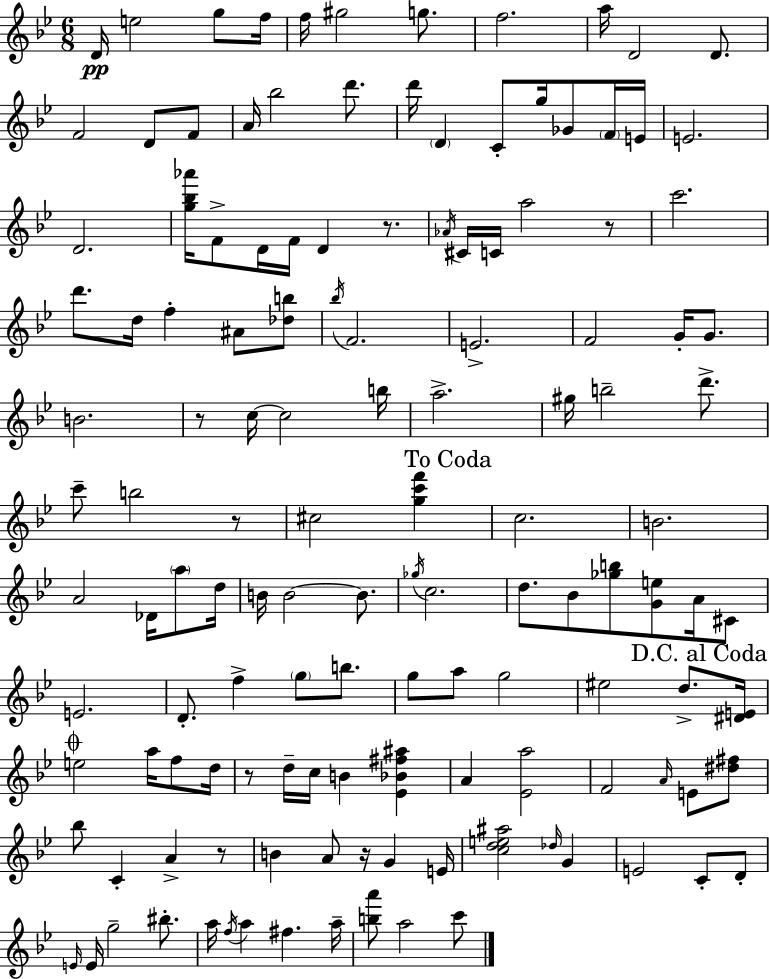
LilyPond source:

{
  \clef treble
  \numericTimeSignature
  \time 6/8
  \key bes \major
  d'16\pp e''2 g''8 f''16 | f''16 gis''2 g''8. | f''2. | a''16 d'2 d'8. | \break f'2 d'8 f'8 | a'16 bes''2 d'''8. | d'''16 \parenthesize d'4 c'8-. g''16 ges'8 \parenthesize f'16 e'16 | e'2. | \break d'2. | <g'' bes'' aes'''>16 f'8-> d'16 f'16 d'4 r8. | \acciaccatura { aes'16 } cis'16 c'16 a''2 r8 | c'''2. | \break d'''8. d''16 f''4-. ais'8 <des'' b''>8 | \acciaccatura { bes''16 } f'2. | e'2.-> | f'2 g'16-. g'8. | \break b'2. | r8 c''16~ c''2 b''16 | a''2.-> | gis''16 b''2-- d'''8.-> | \break c'''8-- b''2 r8 | cis''2 <g'' c''' f'''>4 | \once \override Score.RehearsalMark.break-visibility = #begin-of-line-invisible \once \override Score.RehearsalMark.self-alignment-X = #RIGHT \mark "To Coda" c''2. | b'2. | \break a'2 des'16 \parenthesize a''8 d''16 | b'16 b'2~ b'8. | \acciaccatura { ges''16 } c''2. | d''8. bes'8 <ges'' b''>8 <g' e''>8 a'16 cis'8 | \break e'2. | d'8.-. f''4-> \parenthesize g''8 b''8. | g''8 a''8 g''2 | eis''2 d''8.-> <dis' e'>16 | \break \once \override Score.RehearsalMark.break-visibility = #begin-of-line-invisible \once \override Score.RehearsalMark.self-alignment-X = #RIGHT \mark "D.C. al Coda" <>^\markup { \musicglyph "scripts.coda" } e''2 a''16 f''8 d''16 | r8 d''16-- c''16 b'4 <ees' bes' fis'' ais''>4 | a'4 <ees' a''>2 | f'2 \grace { a'16 } e'8 <dis'' fis''>8 | \break bes''8 c'4-. a'4-> r8 | b'4 a'8 r16 g'4 e'16 | <c'' d'' e'' ais''>2 \grace { des''16 } g'4 | e'2 c'8-. d'8-. | \break \grace { e'16 } e'16 g''2-- bis''8.-. | a''16 \acciaccatura { f''16 } a''4 fis''4. a''16-- | <b'' a'''>8 a''2 c'''8 | \bar "|."
}